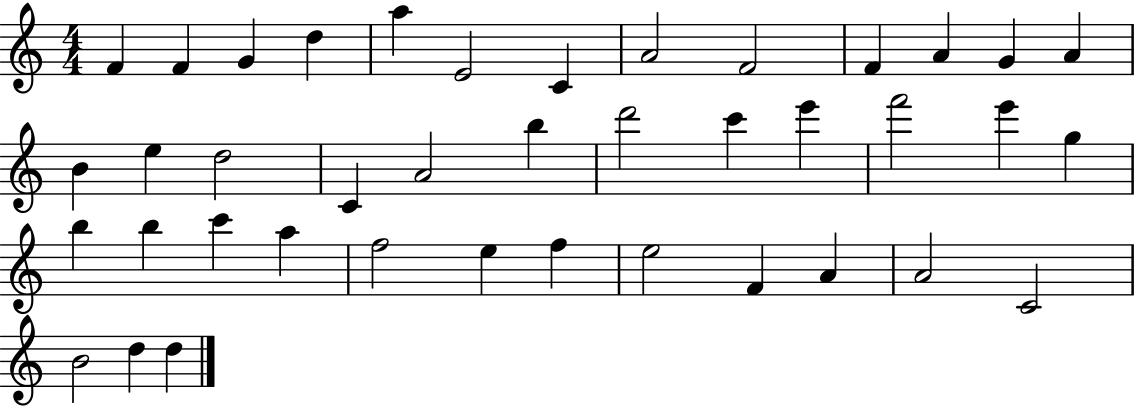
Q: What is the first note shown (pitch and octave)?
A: F4